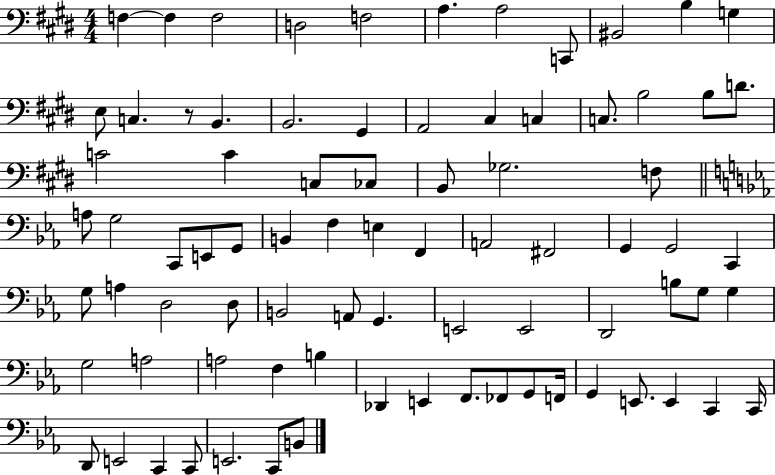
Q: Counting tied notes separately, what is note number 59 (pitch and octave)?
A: A3